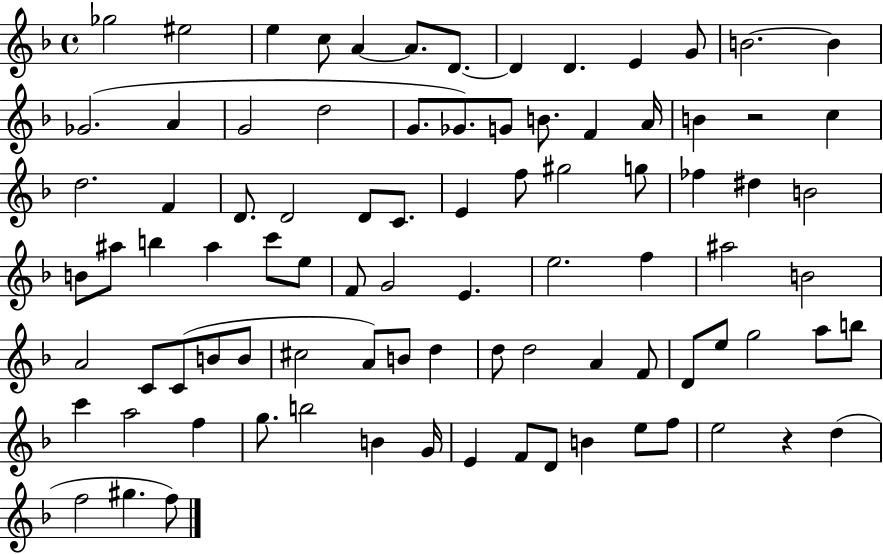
Gb5/h E#5/h E5/q C5/e A4/q A4/e. D4/e. D4/q D4/q. E4/q G4/e B4/h. B4/q Gb4/h. A4/q G4/h D5/h G4/e. Gb4/e. G4/e B4/e. F4/q A4/s B4/q R/h C5/q D5/h. F4/q D4/e. D4/h D4/e C4/e. E4/q F5/e G#5/h G5/e Fb5/q D#5/q B4/h B4/e A#5/e B5/q A#5/q C6/e E5/e F4/e G4/h E4/q. E5/h. F5/q A#5/h B4/h A4/h C4/e C4/e B4/e B4/e C#5/h A4/e B4/e D5/q D5/e D5/h A4/q F4/e D4/e E5/e G5/h A5/e B5/e C6/q A5/h F5/q G5/e. B5/h B4/q G4/s E4/q F4/e D4/e B4/q E5/e F5/e E5/h R/q D5/q F5/h G#5/q. F5/e